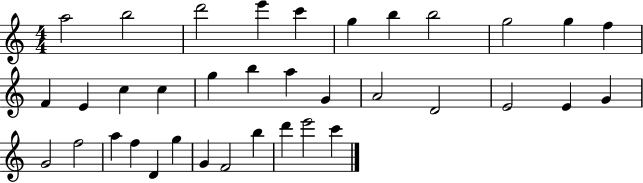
{
  \clef treble
  \numericTimeSignature
  \time 4/4
  \key c \major
  a''2 b''2 | d'''2 e'''4 c'''4 | g''4 b''4 b''2 | g''2 g''4 f''4 | \break f'4 e'4 c''4 c''4 | g''4 b''4 a''4 g'4 | a'2 d'2 | e'2 e'4 g'4 | \break g'2 f''2 | a''4 f''4 d'4 g''4 | g'4 f'2 b''4 | d'''4 e'''2 c'''4 | \break \bar "|."
}